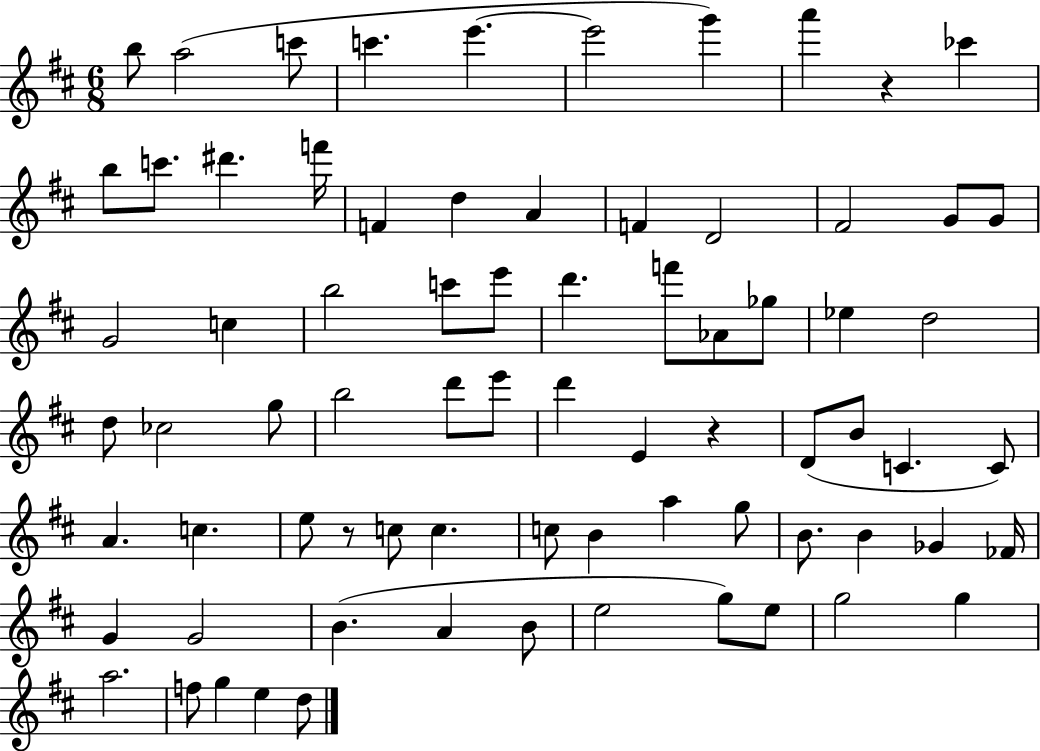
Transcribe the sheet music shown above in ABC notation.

X:1
T:
M:6/8
L:1/8
K:D
b (a4 =c' | =c'3 e'3- | e'4 g'2) | a'2 z2 _c'2 |
b =c'3/2 ^d'3 =f'/2 | =F2 d2 A2 | =F2 D4 | F4 G G |
G4 =c2 | b4 =c' e' | d'3 =f' _A _g | _e2 d4 |
d _c4 g | b4 d' e' | d'2 E2 z2 | (D B =C3 =C) |
A3 =c3 | e z =c =c3 | =c B2 a2 g | B3/2 B2 _G2 _F/2 |
G2 G4 | (B3 A2 B | e4 g) e | g4 g2 |
a6 | =f g2 e2 d |]